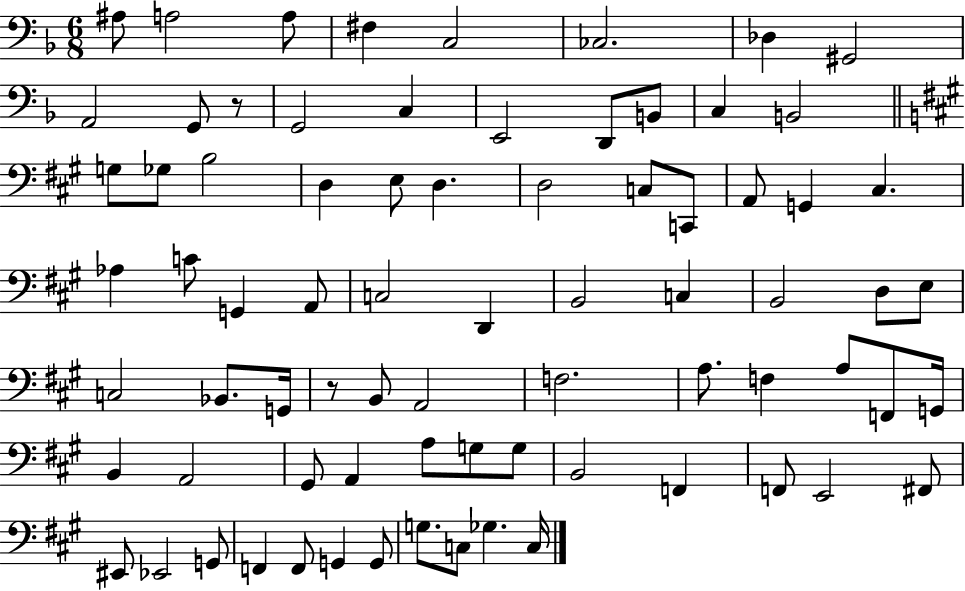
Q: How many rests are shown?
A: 2